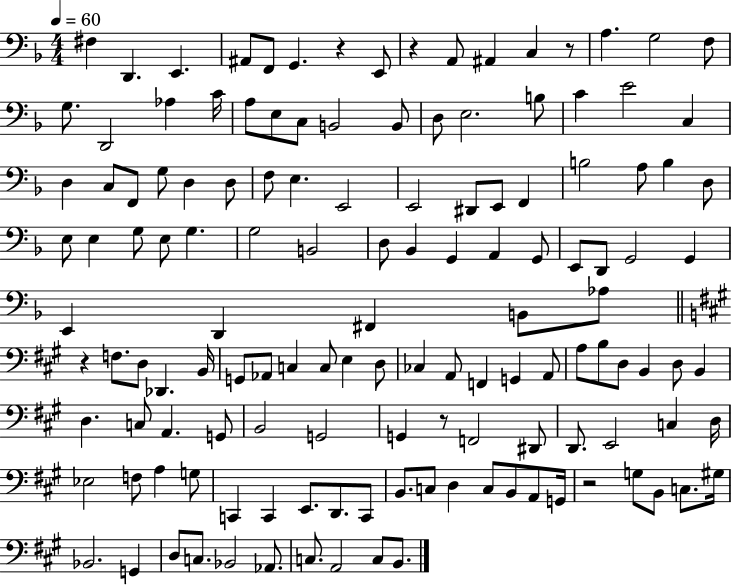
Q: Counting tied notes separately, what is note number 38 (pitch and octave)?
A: E2